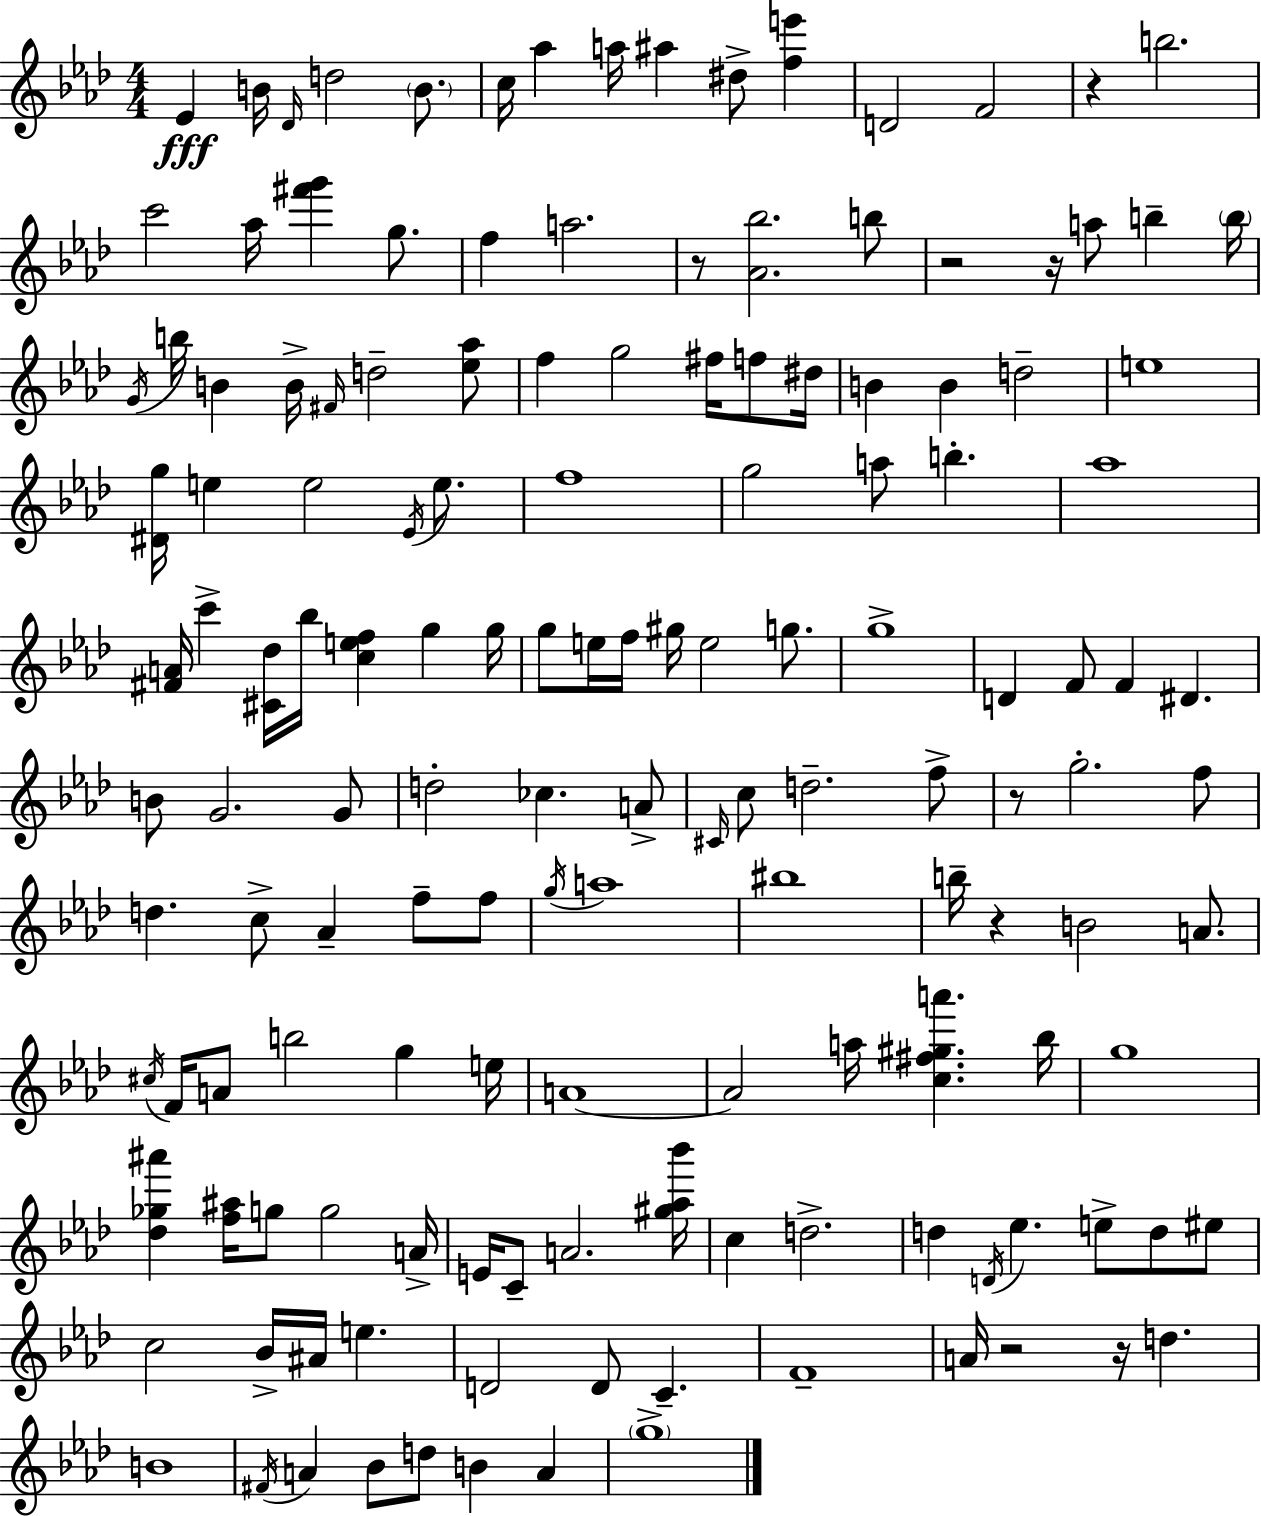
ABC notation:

X:1
T:
M:4/4
L:1/8
K:Ab
!fff!E2 =B/2 {D/2} =d4 =B3/2 | c/2 a2 =a/2 ^a2 !accent!^d [f=e']2 | =D4 F4 | z2 =b6 |
c'4 a/2 [^f'g']2 g3/2 | f2 =a6 | z [Ab]6 =b | z4 z/2 =a !tenuto!=b2 =b/2 |
{/G/2} =b/2 =B2 !accent!=B/2 {^F/2} !tenuto!=d4 [ea] | f2 g4 ^f/2 =f ^d/2 | =B2 =B2 !tenuto!=d4 | =e8 |
[^Dg]/2 =e2 =e4 {/_E/2} =e3/2 | f8 | g4 =a .=b3 | a8 |
[^F=A]/2 !accent!c'2 [^Cd]/2 b/2 [=c=e=f]2 g2 g/2 | g =e/2 f/2 ^g/2 =e4 =g3/2 | !accent!g8 | =D2 F F2 ^D3 |
=B G6 G | .=d4 _c3 !accent!=A | {^C/2} =c !tenuto!=d6 !accent!f | z .g6 f |
=d3 !accent!c !tenuto!A2 !tenuto!f f | {/g/2} =a8 | ^b8 | !tenuto!=b/2 z2 =B4 =A3/2 |
{/^c/2} F/2 =A =b4 g2 =e/2 | =A8- | =A4 =a/2 [c^f^g=a']3 b/2 | g8 |
[d_g^a']2 [f^a]/2 =g =g4 !accent!=A/2 | =E/2 !tenuto!C =A6 [^g_ab']/2 | c2 !accent!=d6 | =d2 {/=D/2} e3 !accent!=e =d ^e |
c4 !accent!B/2 ^A/2 =e3 | =D4 =D !tenuto!C3 | !tenuto!F8 | =A/2 z4 z/2 =d3 |
=B8 | {/^F/2} =A2 B =d =B2 =A2 | !accent!g8 |]